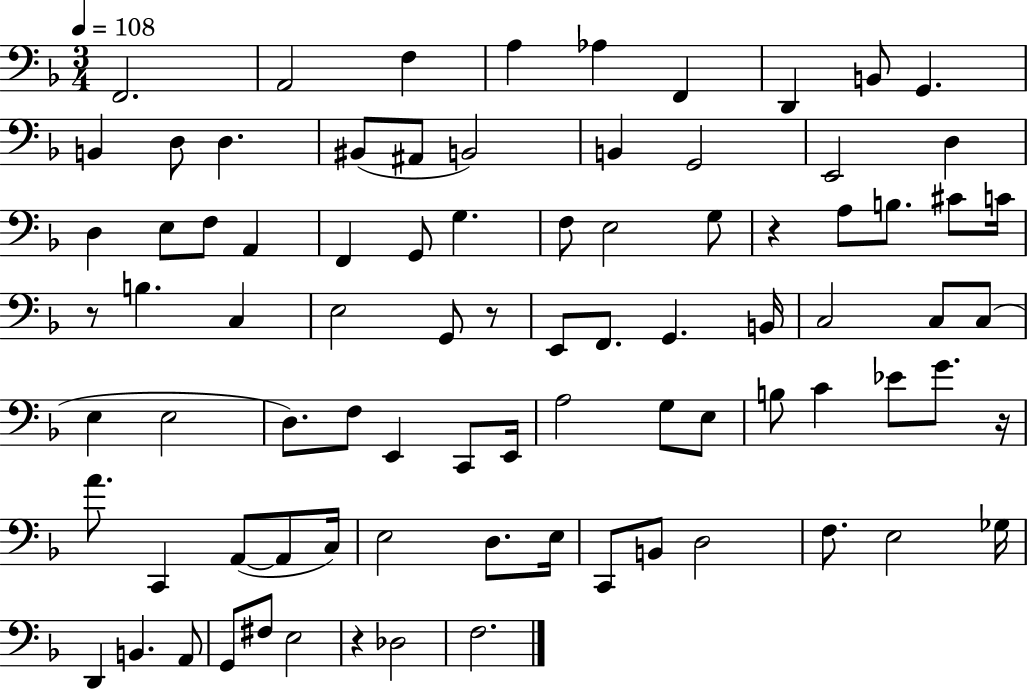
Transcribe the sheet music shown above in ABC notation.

X:1
T:
M:3/4
L:1/8
Q:1/4=108
K:F clef=bass
F,,6 | A,,4 F,2 | A,2 _A,2 F,,2 | D,,2 =B,, G,,3 |
=B,,2 D, D,3 | (^B,, ^A,, =B,,4) | =B,,2 G,,4 | E,,4 D,2 |
D,2 E, F, A,,2 | F,,2 G,, G,3 | F, E,4 G, | z2 A, =B,3/2 ^C =C/2 |
z =B,3 C,2 | E,4 G,, z | E,, F,,3/2 G,,3 =B,,/2 | C,4 C, (C, |
E,2 E,4 | D,3/2) F, E,,2 C,, E,,/2 | A,4 G, E, | =B, C2 _E G3/2 z/2 |
A3/2 C,,2 (A,,- A,, C,/2) | E,4 D,3/2 E,/2 | C,, =B,, D,4 | F,3/2 E,4 _G,/2 |
D,,2 =B,,3 A,, | G,, ^F, E,4 | z2 _D,4 | F,6 |]